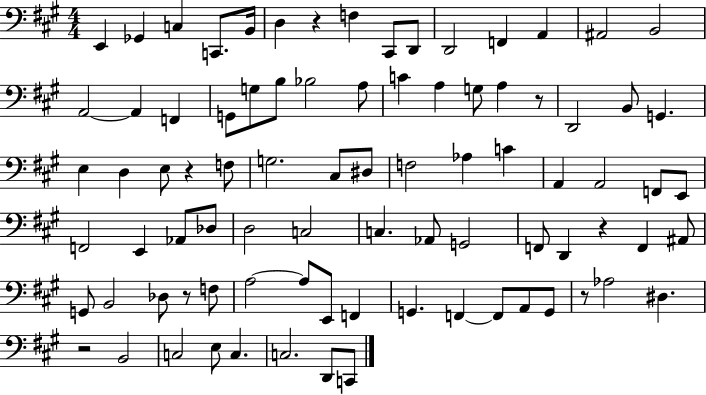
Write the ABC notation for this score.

X:1
T:
M:4/4
L:1/8
K:A clef=bass
E,,2 _G,,2 =C,2 =C,,3/2 B,,/2 | D,2 z2 =F,2 C,, D,, | D,,4 =F,,2 A,,2 | ^A,,4 B,,4 |
A,,4- A,,2 =F,,2 | =G,, =G, B, _B,4 A, | =C2 A,2 =G, A,2 z | D,,4 B,, =G,,3 |
E,2 D,2 E, z2 =F, | =G,6 C, ^D, | =F,4 _A,2 =C2 | A,,2 A,,4 =F,, E,, |
=F,,4 E,,2 _A,, _D, | D,4 =C,4 | =C,3 _A,, =G,,4 | =F,, D,,2 z2 =F,,2 ^A,, |
=G,, B,,4 _D, z =F, | A,4- A, E,, =F,,2 | =G,,3 =F,,2- =F,, A,, =G,, | z _A,4 ^D,3 |
z4 B,,4 | =C,4 E, =C,3 | =C,6 D,, =C,, |]